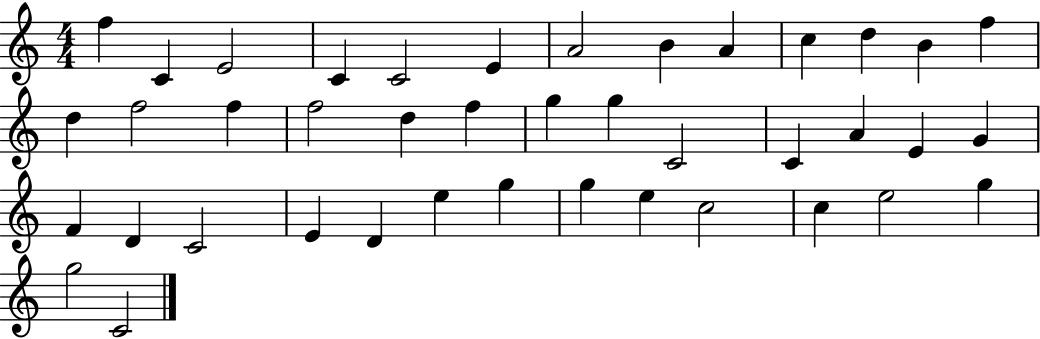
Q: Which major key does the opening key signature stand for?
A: C major